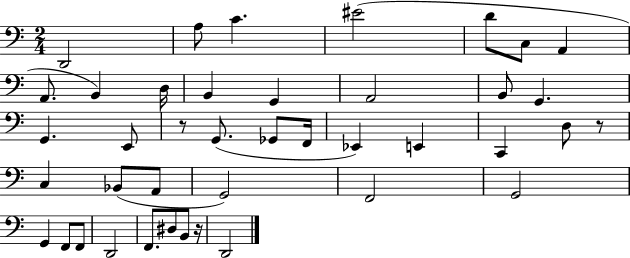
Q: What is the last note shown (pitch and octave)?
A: D2